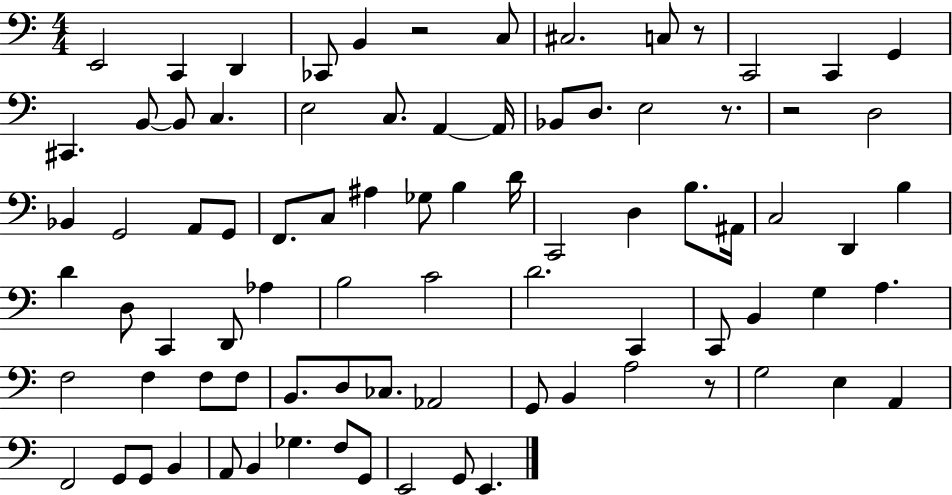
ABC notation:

X:1
T:
M:4/4
L:1/8
K:C clef=bass
E,,4 C,,2 D,,2 | _C,, B,,2 z4 =C, | ^C,6 =C, z | C,,4 C,,2 G,,2 |
^C,,3 B,,- B,, =C,3 | E,4 C,3/2 A,,2- A,,/2 | _B,, D,3/2 E,4 z3/2 | z4 D,4 |
_B,,2 G,,4 A,, G,, | F,,3/2 C, ^A,2 _G, B,2 D/2 | C,,4 D,2 B,3/2 ^A,,/2 | C,4 D,,2 B,2 |
D2 D, C,,2 D,, _A,2 | B,4 C4 | D6 C,,2 | C,, B,,2 G,2 A,3 |
F,4 F,2 F, F, | B,,3/2 D, _C,3/2 _A,,4 | G,, B,,2 A,4 z | G,4 E,2 A,,2 |
F,,4 G,, G,, B,,2 | A,, B,,2 _G,3 F, =G,, | E,,4 G,, E,,3 |]